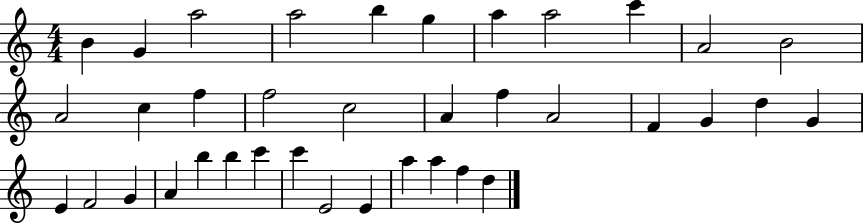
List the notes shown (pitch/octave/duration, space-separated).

B4/q G4/q A5/h A5/h B5/q G5/q A5/q A5/h C6/q A4/h B4/h A4/h C5/q F5/q F5/h C5/h A4/q F5/q A4/h F4/q G4/q D5/q G4/q E4/q F4/h G4/q A4/q B5/q B5/q C6/q C6/q E4/h E4/q A5/q A5/q F5/q D5/q